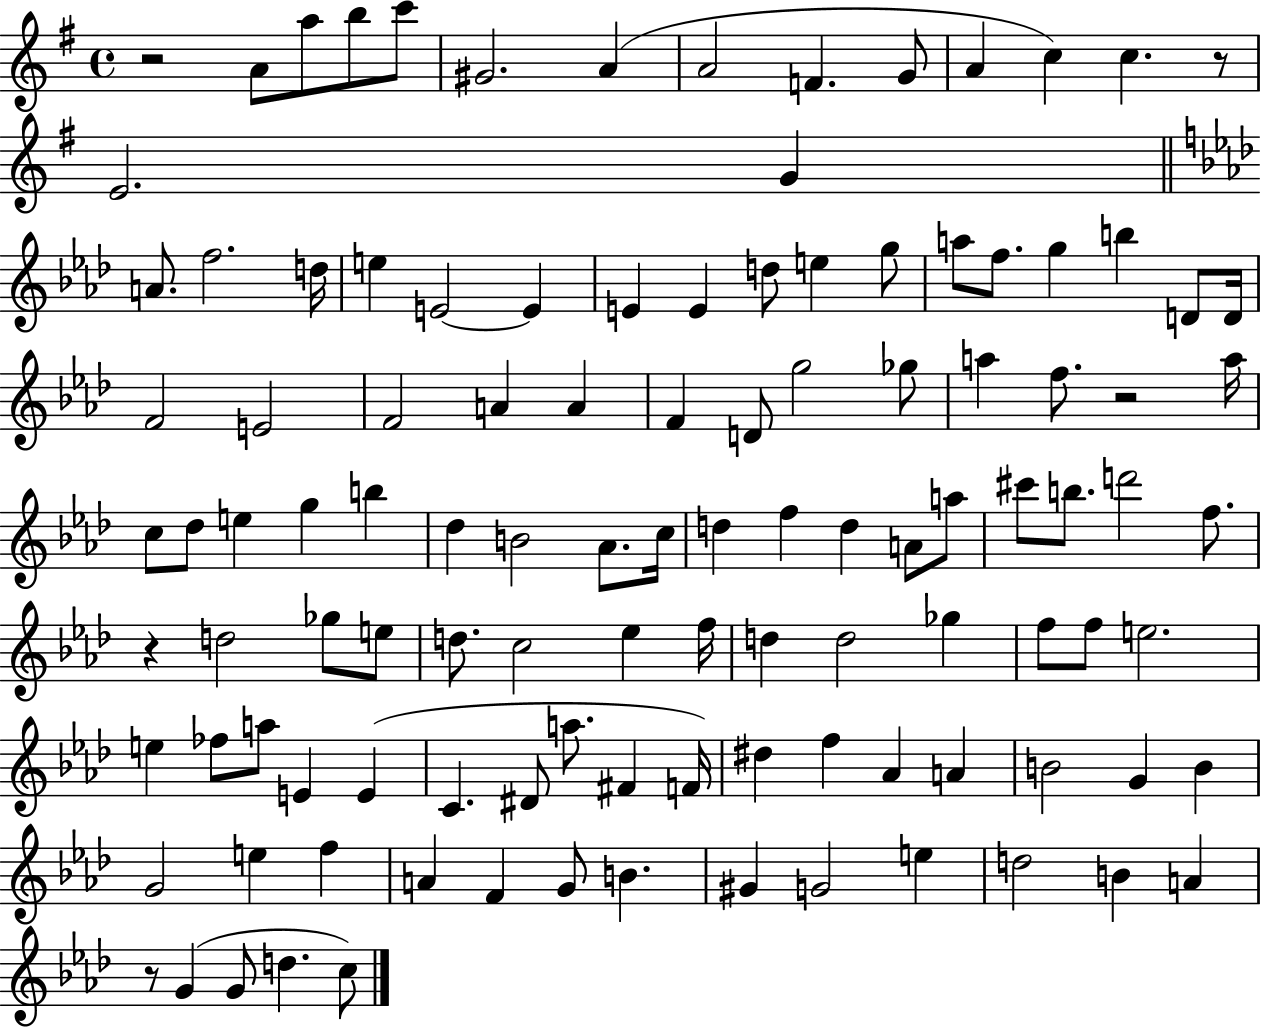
X:1
T:
M:C
L:1/8
K:G
z4 A a b c' | ^G6 (A2 | A4 =F3 G | A2 c2) c3 z |
E6 G2 ||
K:Fm
=A3/2 f6 =d/2 | =e2 =E4- =E2 | =E2 =E2 =d =e2 g | =a f3/2 g2 =b2 =D =D/2 |
F4 =E4 | F4 =A2 =A2 | F2 =D g4 _g | =a2 f3/2 z4 =a/2 |
c d =e2 g2 =b2 | d2 =B4 A3/2 c/2 | =d2 f2 =d2 =A =a | ^c' =b3/2 =d'4 f3/2 |
z2 =d4 _g =e | =d3/2 c4 e2 f/2 | =d2 =d4 _g2 | f f =e6 |
=e2 _f =a =E2 (=E2 | C3 ^D =a3/2 ^F2 =F/2) | ^d2 f2 A2 =A2 | =B4 G2 =B2 |
G4 =e2 f2 | =A2 F2 G =B3 | ^G2 =G4 =e2 | =d4 =B2 =A2 |
z (G2 G =d3 c) |]